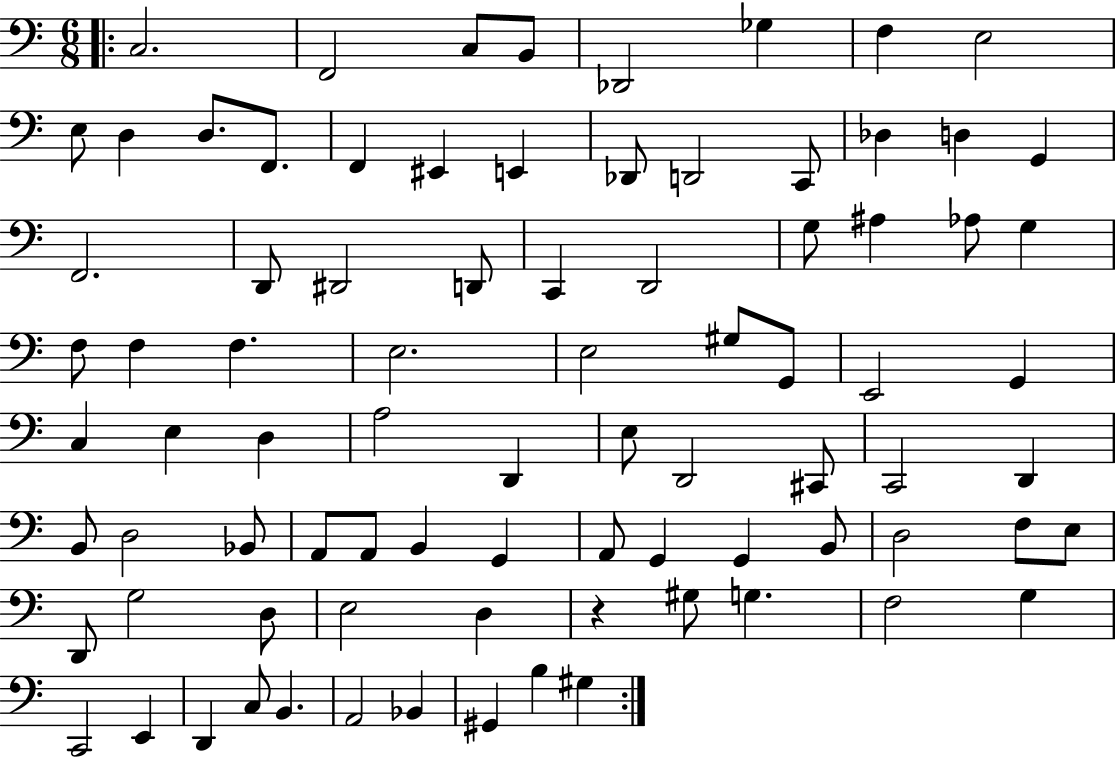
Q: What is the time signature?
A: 6/8